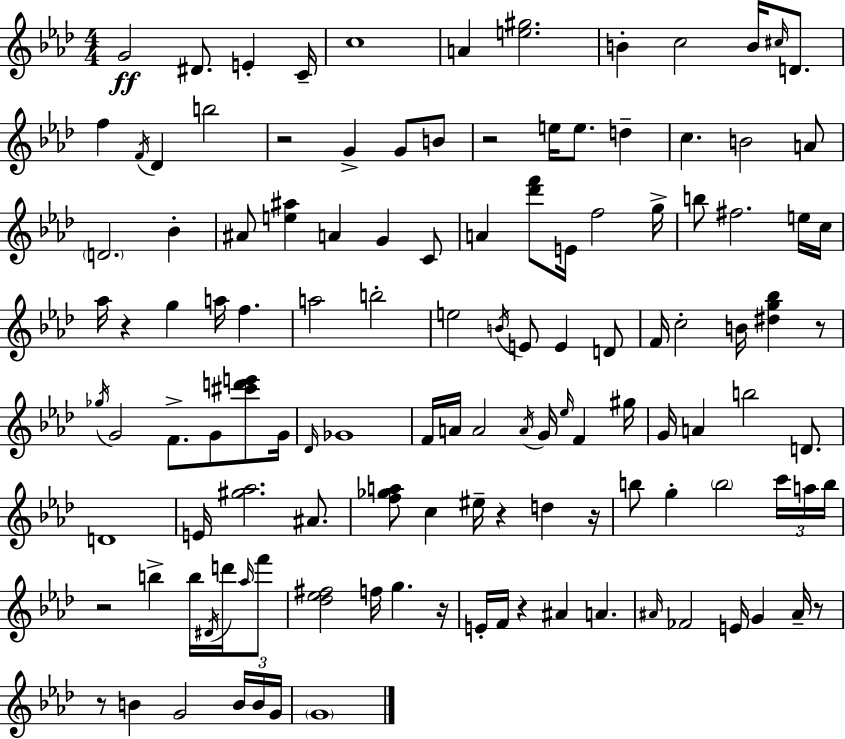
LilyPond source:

{
  \clef treble
  \numericTimeSignature
  \time 4/4
  \key aes \major
  g'2\ff dis'8. e'4-. c'16-- | c''1 | a'4 <e'' gis''>2. | b'4-. c''2 b'16 \grace { cis''16 } d'8. | \break f''4 \acciaccatura { f'16 } des'4 b''2 | r2 g'4-> g'8 b'8 | r2 e''16 e''8. d''4-- | c''4. b'2 a'8 | \break \parenthesize d'2. bes'4-. | ais'8 <e'' ais''>4 a'4 g'4 c'8 | a'4 <des''' f'''>8 e'16 f''2 g''16-> | b''8 fis''2. e''16 c''16 | \break aes''16 r4 g''4 a''16 f''4. | a''2 b''2-. | e''2 \acciaccatura { b'16 } e'8 e'4 d'8 | f'16 c''2-. b'16 <dis'' g'' bes''>4 r8 | \break \acciaccatura { ges''16 } g'2 f'8.-> g'8 <cis''' d''' e'''>8 g'16 | \grace { des'16 } ges'1 | f'16 a'16 a'2 \acciaccatura { a'16 } g'16 \grace { ees''16 } f'4 gis''16 | g'16 a'4 b''2 d'8. | \break d'1 | e'16 <gis'' aes''>2. ais'8. | <f'' ges'' a''>8 c''4 eis''16-- r4 d''4 r16 | b''8 g''4-. \parenthesize b''2 \tuplet 3/2 { c'''16 a''16 b''16 } | \break r2 b''4-> b''16 \acciaccatura { dis'16 } d'''16 \grace { aes''16 } f'''8 | <des'' ees'' fis''>2 f''16 g''4. r16 | e'16-. f'16 r4 ais'4 a'4. | \grace { ais'16 } fes'2 e'16 g'4 ais'16-- r8 | \break r8 b'4 g'2 \tuplet 3/2 { b'16 b'16 g'16 } | \parenthesize g'1 | \bar "|."
}